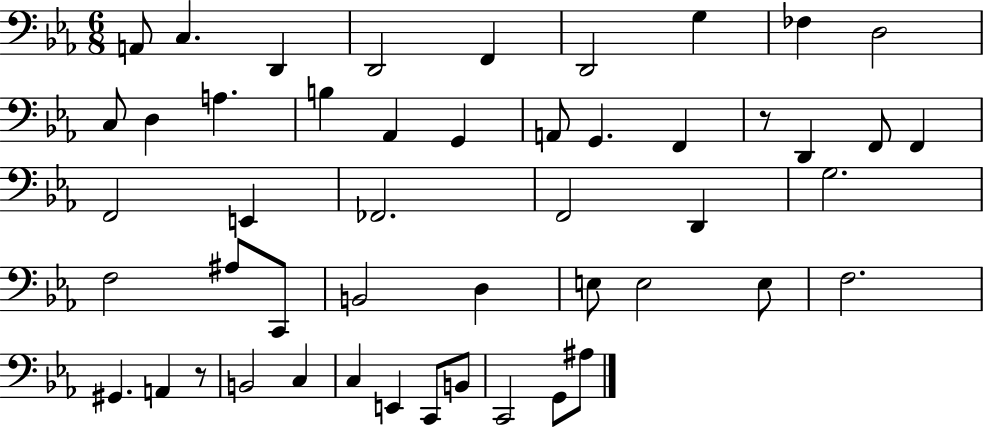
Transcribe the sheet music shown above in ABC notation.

X:1
T:
M:6/8
L:1/8
K:Eb clef=bass
=A,, C,3 D,,2 | D,,4 F,,2 | D,,4 G,2 | _F,2 D,4 |
C, D,2 =A,3 | =B,2 A,,2 G,,2 | =A,, G,,3 F,,2 | z D,,2 F,, F,,2 |
F,,4 =E,,2 | _F,,6 | F,,4 D,,2 | G,6 |
F,4 ^A, C,, | =B,,4 D,2 | =E, =E,4 =E, | F,6 |
^G,,3 =A,,2 z | =B,,4 C,2 | C,2 =E,,2 C,, =B,, | C,,4 G,, ^A, |]